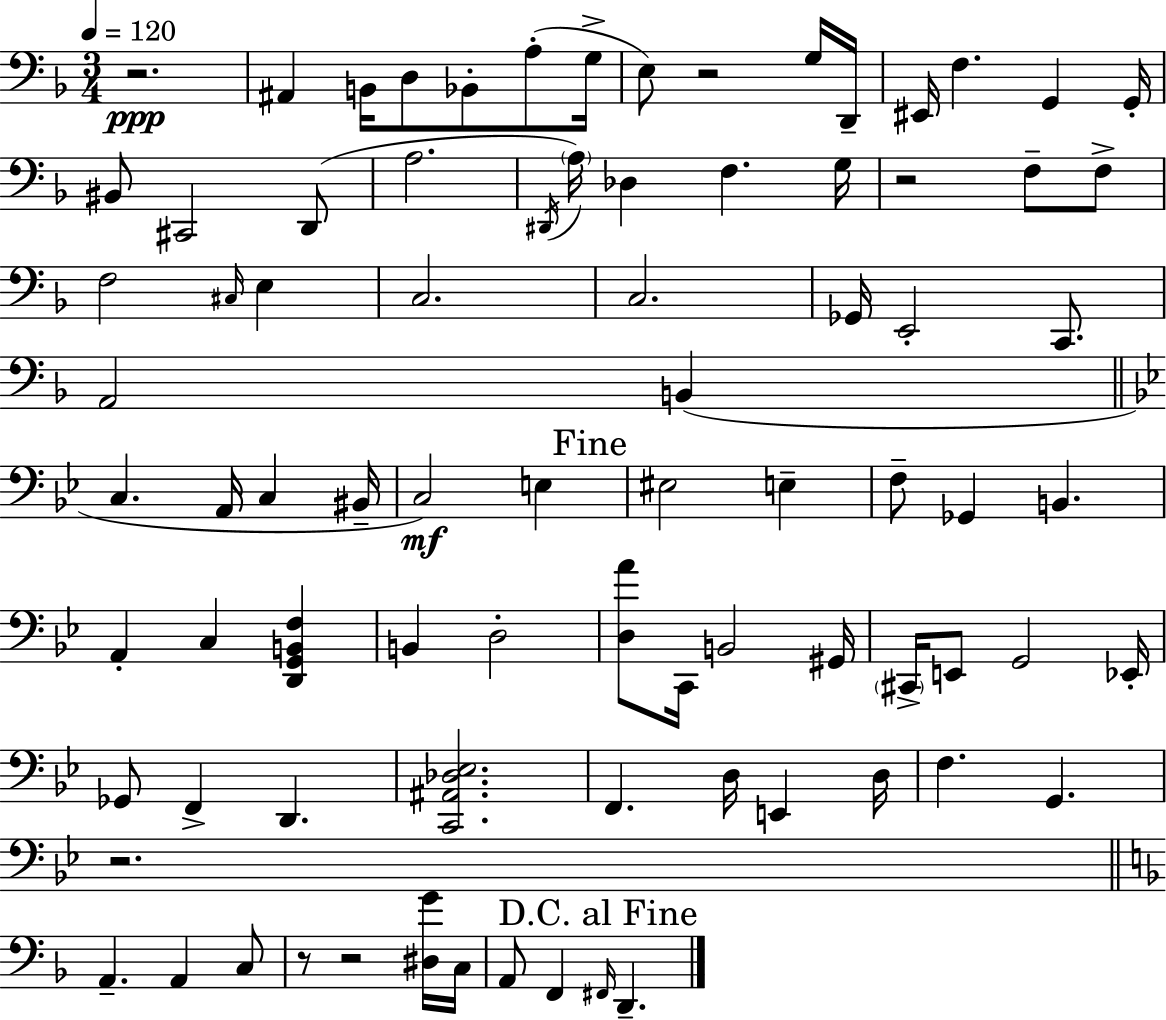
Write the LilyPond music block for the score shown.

{
  \clef bass
  \numericTimeSignature
  \time 3/4
  \key d \minor
  \tempo 4 = 120
  r2.\ppp | ais,4 b,16 d8 bes,8-. a8-.( g16-> | e8) r2 g16 d,16-- | eis,16 f4. g,4 g,16-. | \break bis,8 cis,2 d,8( | a2. | \acciaccatura { dis,16 } \parenthesize a16) des4 f4. g16 | r2 f8-- f8-> | \break f2 \grace { cis16 } e4 | c2. | c2. | ges,16 e,2-. c,8. | \break a,2 b,4( | \bar "||" \break \key bes \major c4. a,16 c4 bis,16-- | c2\mf) e4 | \once \override Score.RehearsalMark.break-visibility = #begin-of-line-invisible \once \override Score.RehearsalMark.self-alignment-X = #RIGHT \mark "Fine" eis2 e4-- | f8-- ges,4 b,4. | \break a,4-. c4 <d, g, b, f>4 | b,4 d2-. | <d a'>8 c,16 b,2 gis,16 | \parenthesize cis,16-> e,8 g,2 ees,16-. | \break ges,8 f,4-> d,4. | <c, ais, des ees>2. | f,4. d16 e,4 d16 | f4. g,4. | \break r2. | \bar "||" \break \key f \major a,4.-- a,4 c8 | r8 r2 <dis g'>16 c16 | a,8 f,4 \grace { fis,16 } d,4.-- | \once \override Score.RehearsalMark.break-visibility = #begin-of-line-invisible \once \override Score.RehearsalMark.self-alignment-X = #RIGHT \mark "D.C. al Fine" \bar "|."
}